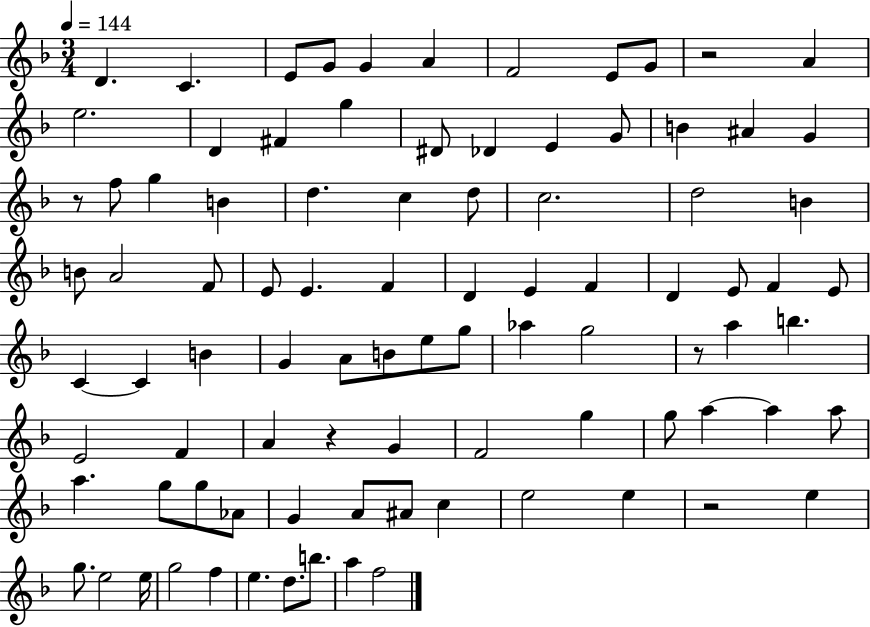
X:1
T:
M:3/4
L:1/8
Q:1/4=144
K:F
D3 C3 | E G G2 A2 | F4 E G | z4 A2 |
e6 | D2 ^F2 g2 | ^D _D2 E2 G | =B2 ^A2 G2 |
z f g2 =B2 | d3 c2 d | c6 | d4 =B2 |
=B A4 F | E E3 F2 | D2 E2 F2 | D2 E F2 E |
C2- C2 =B2 | G2 A =B e g | _a2 g4 | z a2 =b3 |
E4 F2 | A2 z2 G2 | F4 g2 | g a2- a2 a |
a3 g g _A | G2 A ^A c2 | e4 e2 | z4 e2 |
g3/2 e4 e/2 | g4 f2 | e3 d3/2 =b3/2 | a2 f4 |]